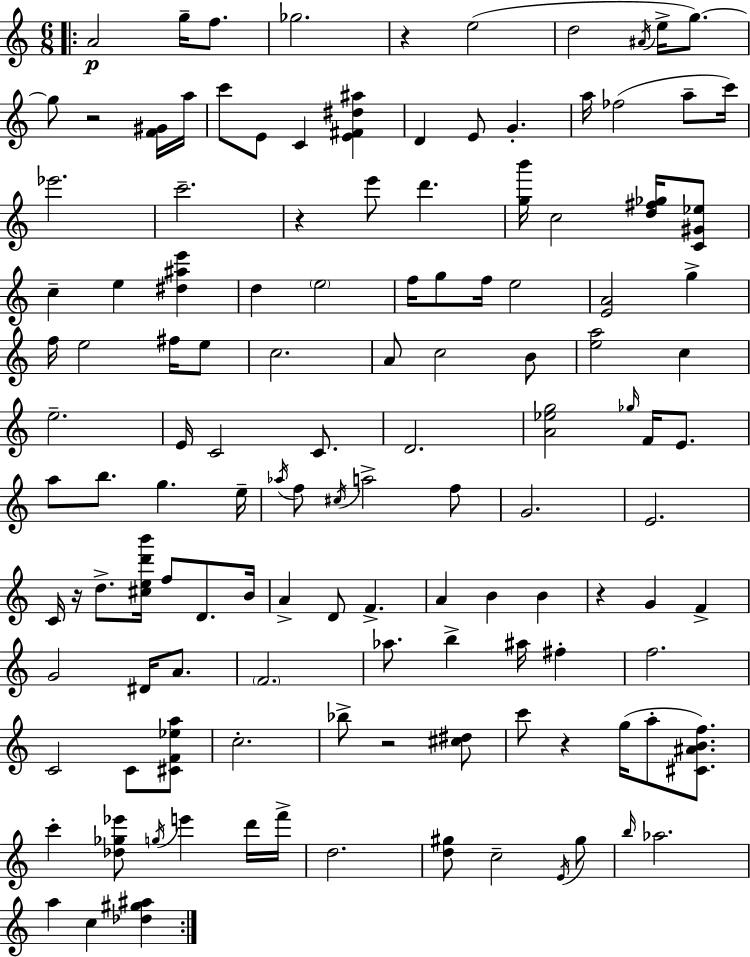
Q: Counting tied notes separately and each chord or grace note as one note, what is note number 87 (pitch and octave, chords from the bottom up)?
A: G4